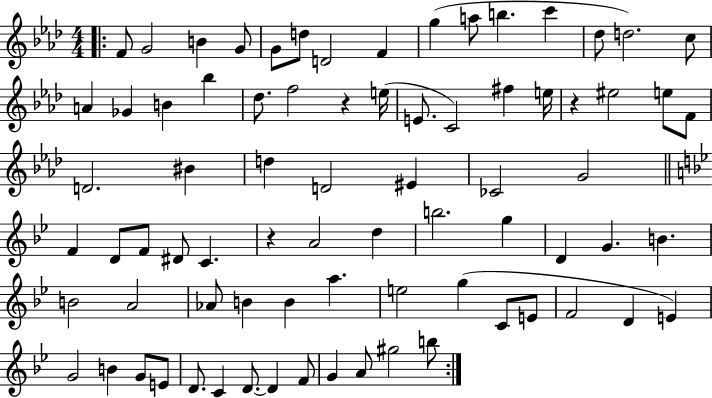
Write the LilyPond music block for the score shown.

{
  \clef treble
  \numericTimeSignature
  \time 4/4
  \key aes \major
  \repeat volta 2 { \bar ".|:" f'8 g'2 b'4 g'8 | g'8 d''8 d'2 f'4 | g''4( a''8 b''4. c'''4 | des''8 d''2.) c''8 | \break a'4 ges'4 b'4 bes''4 | des''8. f''2 r4 e''16( | e'8. c'2) fis''4 e''16 | r4 eis''2 e''8 f'8 | \break d'2. bis'4 | d''4 d'2 eis'4 | ces'2 g'2 | \bar "||" \break \key g \minor f'4 d'8 f'8 dis'8 c'4. | r4 a'2 d''4 | b''2. g''4 | d'4 g'4. b'4. | \break b'2 a'2 | aes'8 b'4 b'4 a''4. | e''2 g''4( c'8 e'8 | f'2 d'4 e'4) | \break g'2 b'4 g'8 e'8 | d'8. c'4 d'8.~ d'4 f'8 | g'4 a'8 gis''2 b''8 | }
}